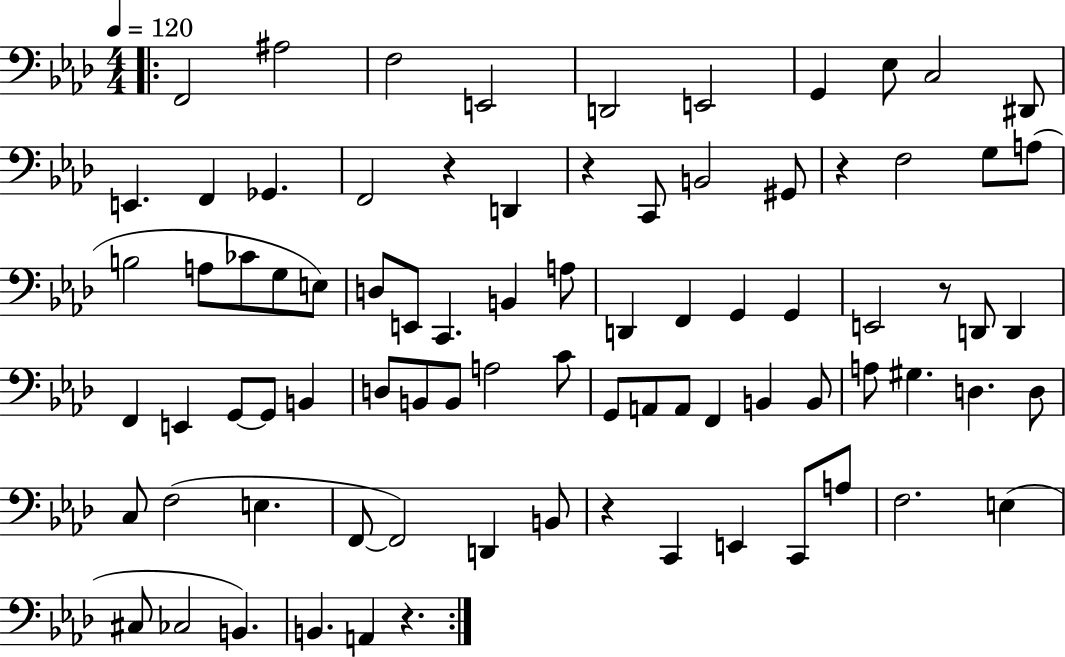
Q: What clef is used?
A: bass